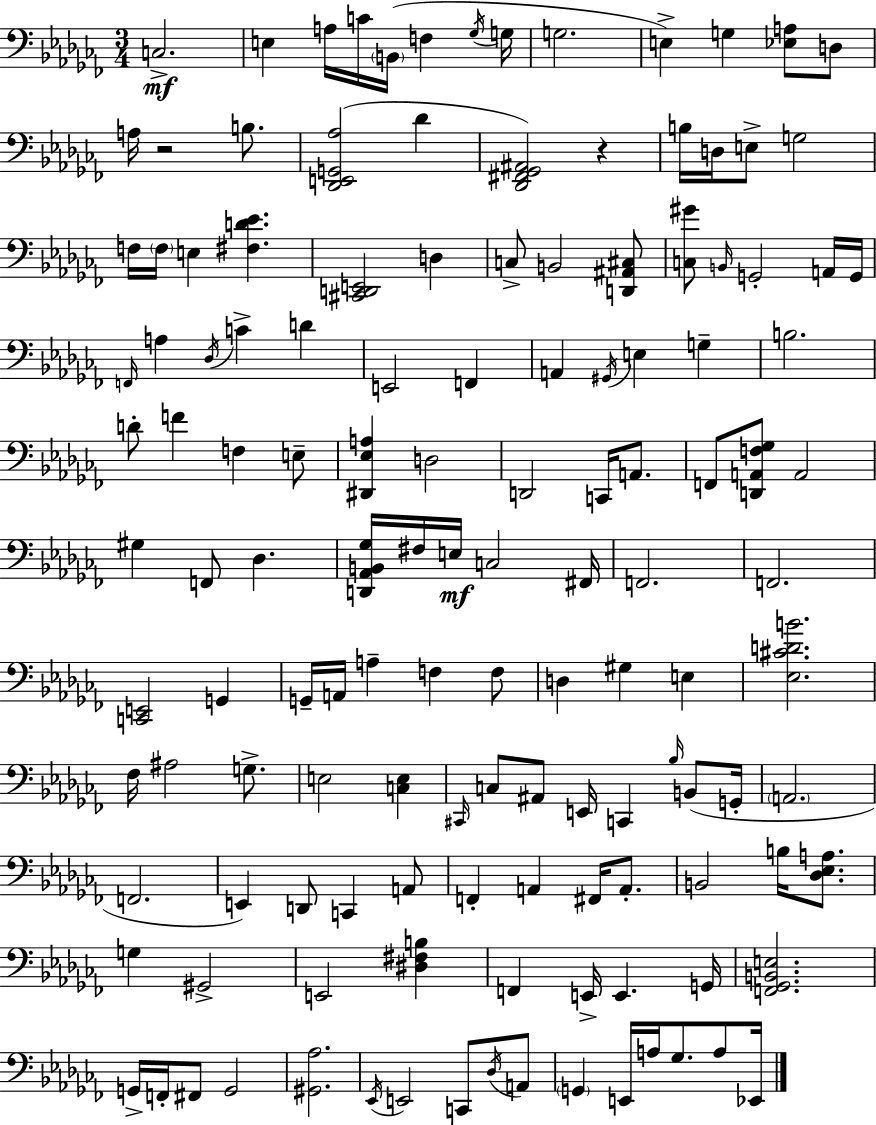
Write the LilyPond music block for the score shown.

{
  \clef bass
  \numericTimeSignature
  \time 3/4
  \key aes \minor
  c2.->\mf | e4 a16 c'16 \parenthesize b,16( f4 \acciaccatura { ges16 } g16 | g2. | e4->) g4 <ees a>8 d8 | \break a16 r2 b8. | <des, e, g, aes>2( des'4 | <des, fis, ges, ais,>2) r4 | b16 d16 e8-> g2 | \break f16 \parenthesize f16 e4 <fis d' ees'>4. | <cis, d, e,>2 d4 | c8-> b,2 <d, ais, cis>8 | <c gis'>8 \grace { b,16 } g,2-. a,16 g,16 | \break \grace { f,16 } a4 \acciaccatura { des16 } c'4-> d'4 | e,2 f,4 | a,4 \acciaccatura { gis,16 } e4 g4-- | b2. | \break d'8-. f'4 f4 e8-- | <dis, ees a>4 d2 | d,2 c,16 a,8. | f,8 <d, a, f ges>8 a,2 | \break gis4 f,8 des4. | <d, aes, b, ges>16 fis16 e16\mf c2 fis,16 | f,2. | f,2. | \break <c, e,>2 g,4 | g,16-- a,16 a4-- f4 f8 | d4 gis4 e4 | <ees cis' d' b'>2. | \break fes16 ais2 g8.-> | e2 <c e>4 | \grace { cis,16 } c8 ais,8 e,16 c,4 \grace { bes16 }( b,8 g,16-. | \parenthesize a,2. | \break f,2. | e,4) d,8 c,4 a,8 | f,4-. a,4 fis,16 a,8.-. | b,2 b16 <des ees a>8. | \break g4 gis,2-> | e,2 <dis fis b>4 | f,4 e,16-> e,4. g,16 | <f, ges, b, e>2. | \break g,16-> f,16-. fis,8 g,2 | <gis, aes>2. | \acciaccatura { ees,16 } e,2 c,8 \acciaccatura { des16 } a,8 | \parenthesize g,4 e,16 a16 ges8. a8 ees,16 | \break \bar "|."
}